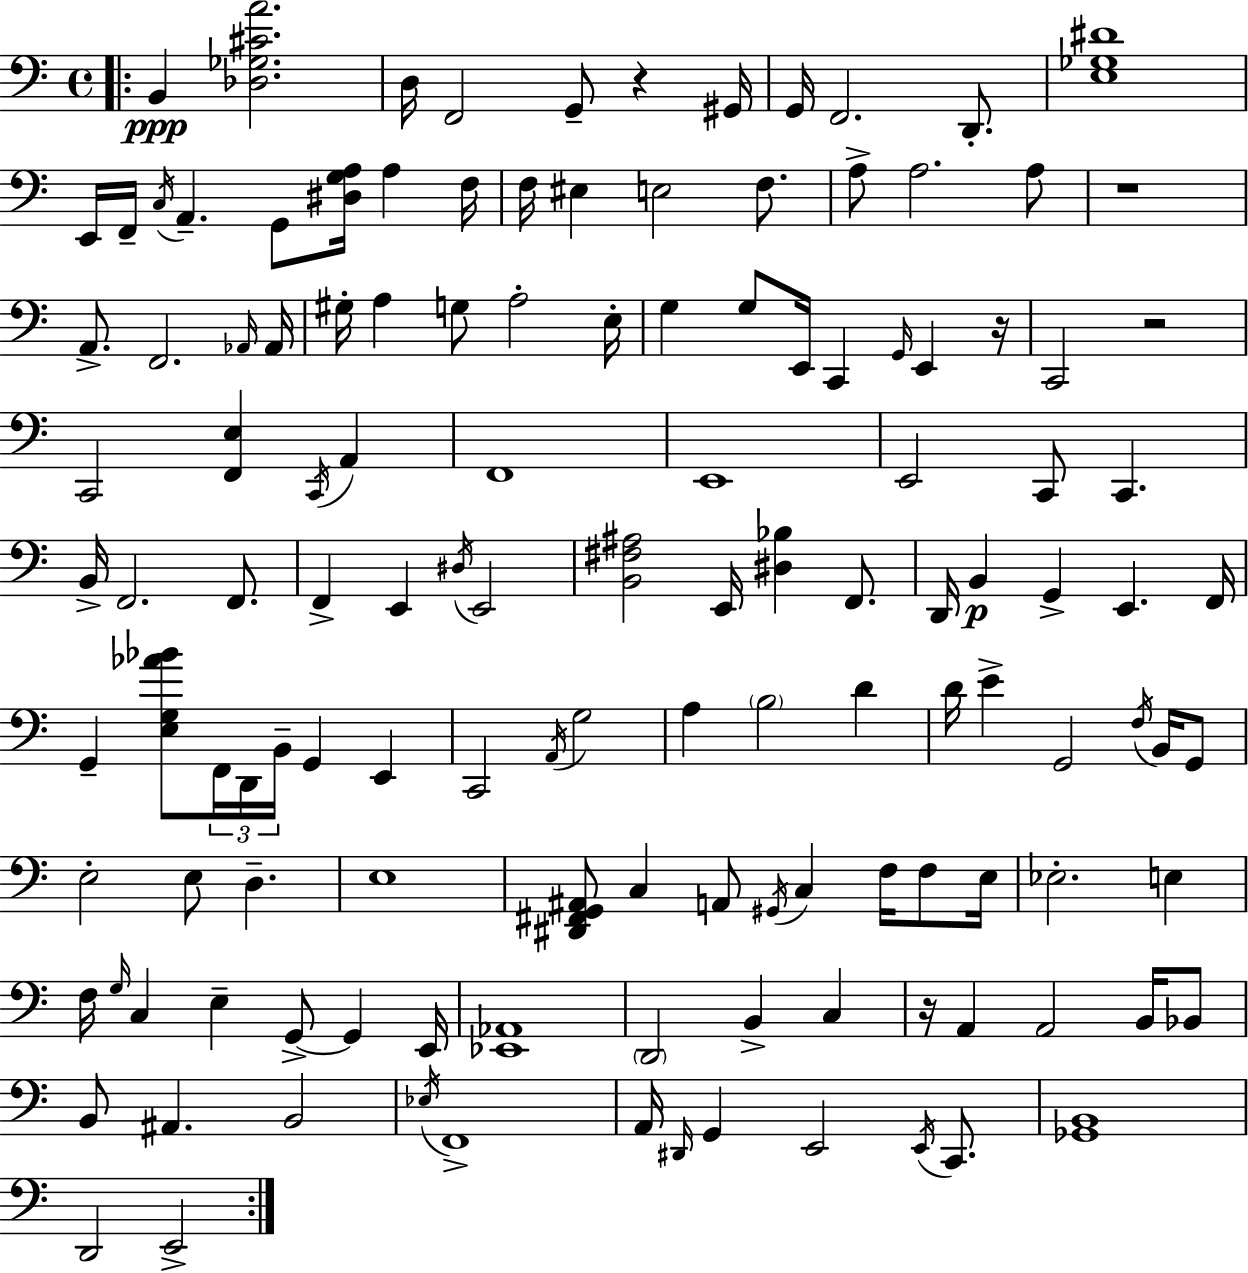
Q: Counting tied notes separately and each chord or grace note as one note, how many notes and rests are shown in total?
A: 133